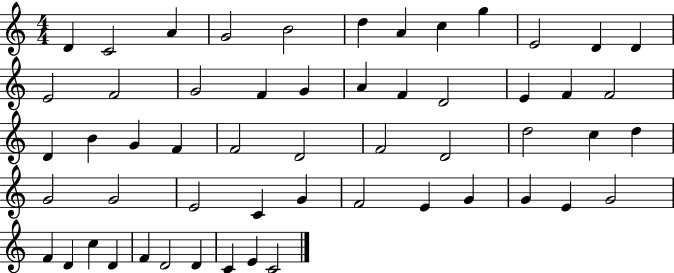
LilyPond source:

{
  \clef treble
  \numericTimeSignature
  \time 4/4
  \key c \major
  d'4 c'2 a'4 | g'2 b'2 | d''4 a'4 c''4 g''4 | e'2 d'4 d'4 | \break e'2 f'2 | g'2 f'4 g'4 | a'4 f'4 d'2 | e'4 f'4 f'2 | \break d'4 b'4 g'4 f'4 | f'2 d'2 | f'2 d'2 | d''2 c''4 d''4 | \break g'2 g'2 | e'2 c'4 g'4 | f'2 e'4 g'4 | g'4 e'4 g'2 | \break f'4 d'4 c''4 d'4 | f'4 d'2 d'4 | c'4 e'4 c'2 | \bar "|."
}